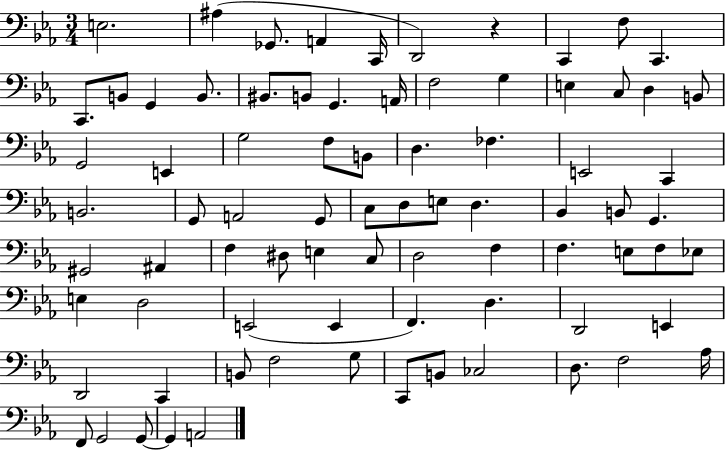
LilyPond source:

{
  \clef bass
  \numericTimeSignature
  \time 3/4
  \key ees \major
  e2. | ais4( ges,8. a,4 c,16 | d,2) r4 | c,4 f8 c,4. | \break c,8. b,8 g,4 b,8. | bis,8. b,8 g,4. a,16 | f2 g4 | e4 c8 d4 b,8 | \break g,2 e,4 | g2 f8 b,8 | d4. fes4. | e,2 c,4 | \break b,2. | g,8 a,2 g,8 | c8 d8 e8 d4. | bes,4 b,8 g,4. | \break gis,2 ais,4 | f4 dis8 e4 c8 | d2 f4 | f4. e8 f8 ees8 | \break e4 d2 | e,2( e,4 | f,4.) d4. | d,2 e,4 | \break d,2 c,4 | b,8 f2 g8 | c,8 b,8 ces2 | d8. f2 aes16 | \break f,8 g,2 g,8~ | g,4 a,2 | \bar "|."
}